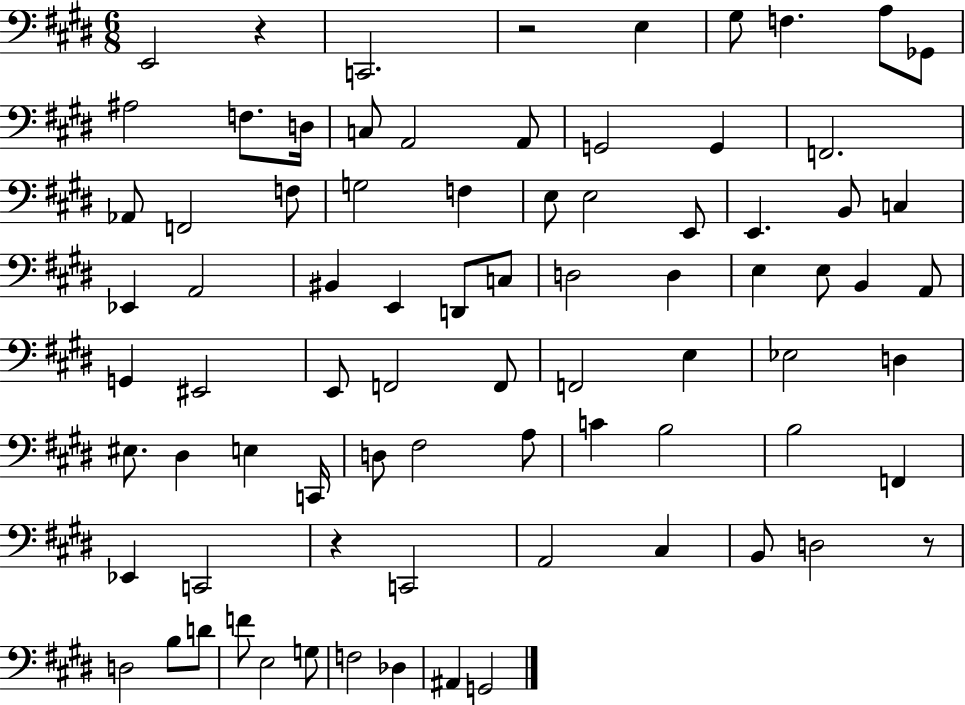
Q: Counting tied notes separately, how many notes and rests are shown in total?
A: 80